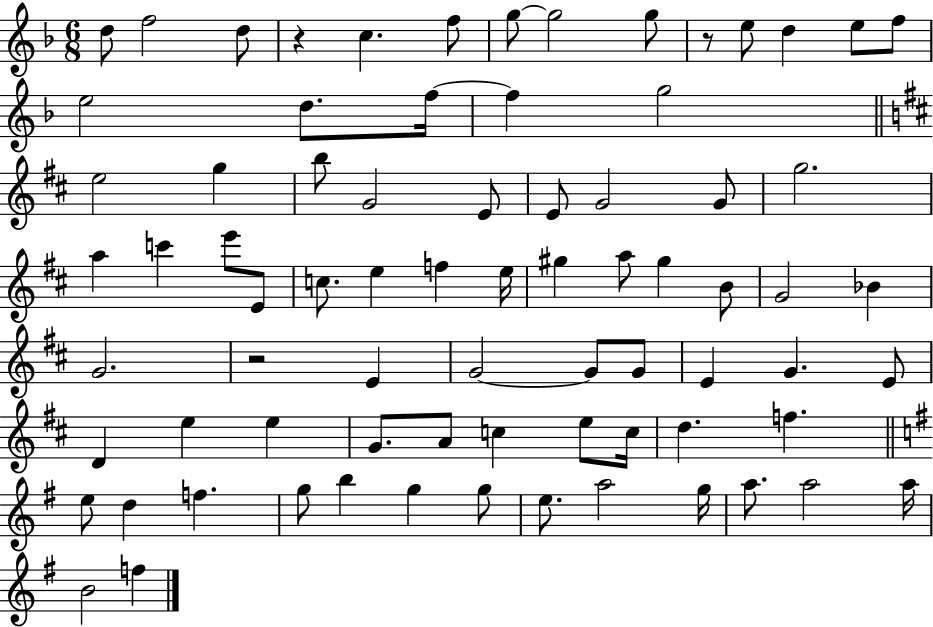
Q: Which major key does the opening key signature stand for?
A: F major